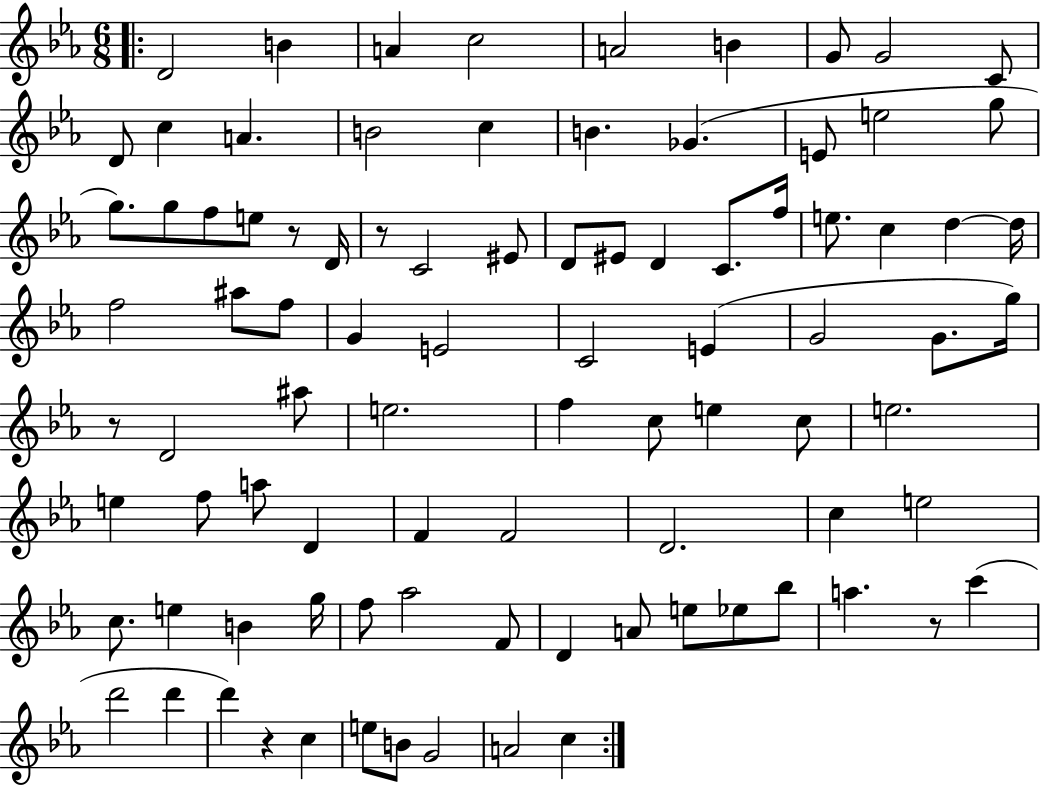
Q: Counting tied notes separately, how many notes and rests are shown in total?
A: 90